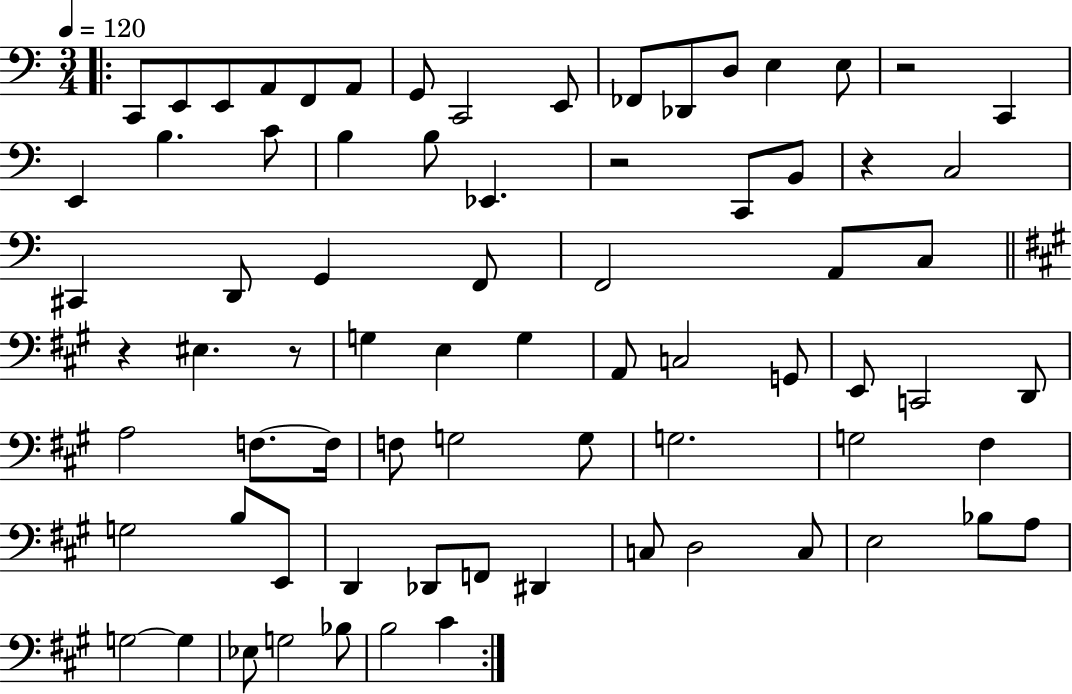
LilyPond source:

{
  \clef bass
  \numericTimeSignature
  \time 3/4
  \key c \major
  \tempo 4 = 120
  \repeat volta 2 { \bar ".|:" c,8 e,8 e,8 a,8 f,8 a,8 | g,8 c,2 e,8 | fes,8 des,8 d8 e4 e8 | r2 c,4 | \break e,4 b4. c'8 | b4 b8 ees,4. | r2 c,8 b,8 | r4 c2 | \break cis,4 d,8 g,4 f,8 | f,2 a,8 c8 | \bar "||" \break \key a \major r4 eis4. r8 | g4 e4 g4 | a,8 c2 g,8 | e,8 c,2 d,8 | \break a2 f8.~ f16 | f8 g2 g8 | g2. | g2 fis4 | \break g2 b8 e,8 | d,4 des,8 f,8 dis,4 | c8 d2 c8 | e2 bes8 a8 | \break g2~ g4 | ees8 g2 bes8 | b2 cis'4 | }
}